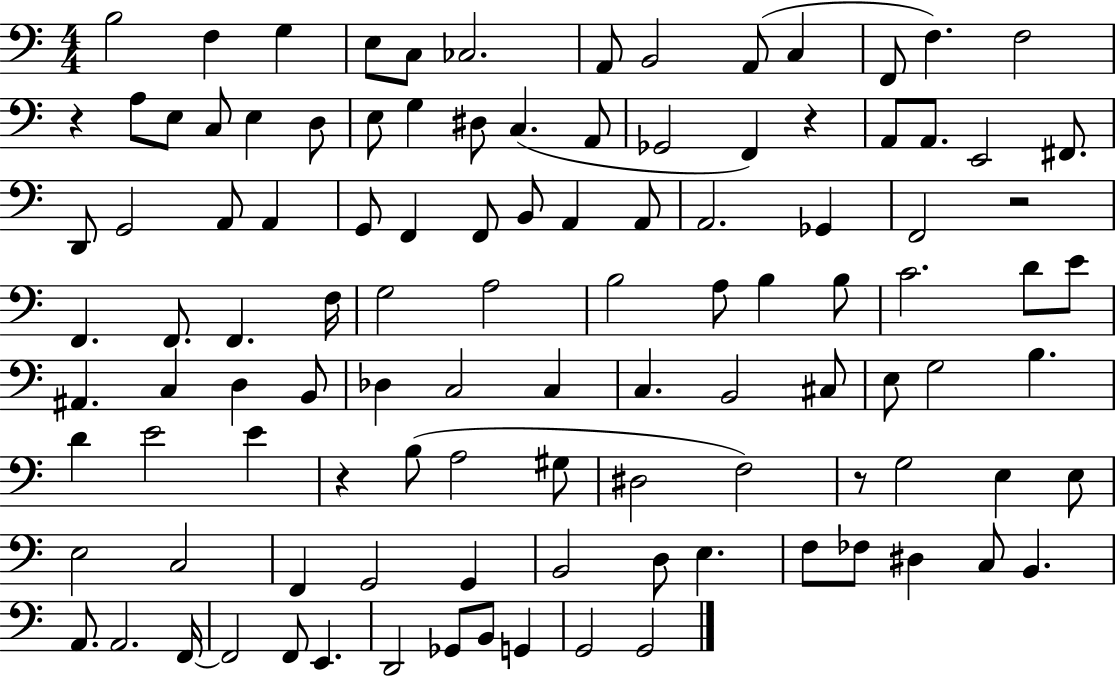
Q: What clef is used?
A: bass